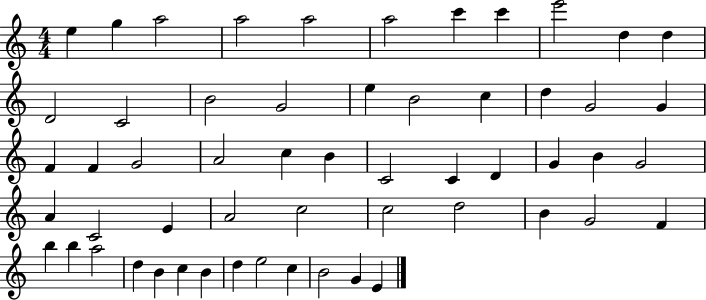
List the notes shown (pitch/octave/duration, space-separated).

E5/q G5/q A5/h A5/h A5/h A5/h C6/q C6/q E6/h D5/q D5/q D4/h C4/h B4/h G4/h E5/q B4/h C5/q D5/q G4/h G4/q F4/q F4/q G4/h A4/h C5/q B4/q C4/h C4/q D4/q G4/q B4/q G4/h A4/q C4/h E4/q A4/h C5/h C5/h D5/h B4/q G4/h F4/q B5/q B5/q A5/h D5/q B4/q C5/q B4/q D5/q E5/h C5/q B4/h G4/q E4/q